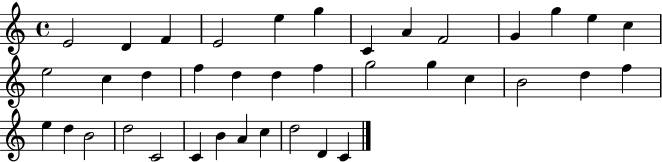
E4/h D4/q F4/q E4/h E5/q G5/q C4/q A4/q F4/h G4/q G5/q E5/q C5/q E5/h C5/q D5/q F5/q D5/q D5/q F5/q G5/h G5/q C5/q B4/h D5/q F5/q E5/q D5/q B4/h D5/h C4/h C4/q B4/q A4/q C5/q D5/h D4/q C4/q